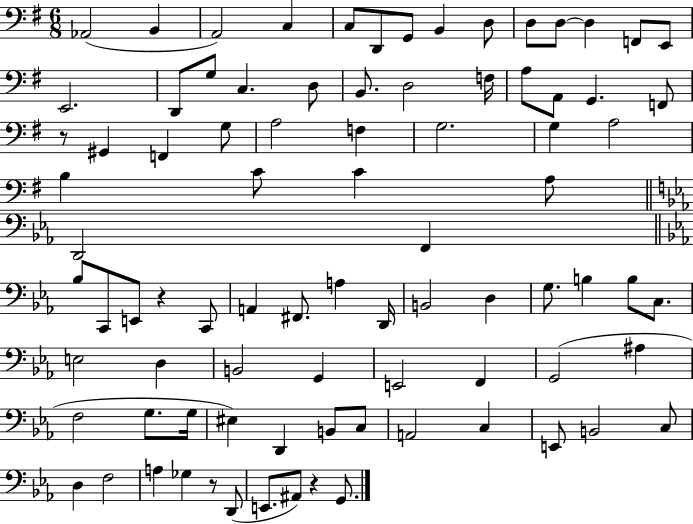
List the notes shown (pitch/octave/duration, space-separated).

Ab2/h B2/q A2/h C3/q C3/e D2/e G2/e B2/q D3/e D3/e D3/e D3/q F2/e E2/e E2/h. D2/e G3/e C3/q. D3/e B2/e. D3/h F3/s A3/e A2/e G2/q. F2/e R/e G#2/q F2/q G3/e A3/h F3/q G3/h. G3/q A3/h B3/q C4/e C4/q A3/e D2/h F2/q Bb3/e C2/e E2/e R/q C2/e A2/q F#2/e. A3/q D2/s B2/h D3/q G3/e. B3/q B3/e C3/e. E3/h D3/q B2/h G2/q E2/h F2/q G2/h A#3/q F3/h G3/e. G3/s E#3/q D2/q B2/e C3/e A2/h C3/q E2/e B2/h C3/e D3/q F3/h A3/q Gb3/q R/e D2/e E2/e. A#2/e R/q G2/e.